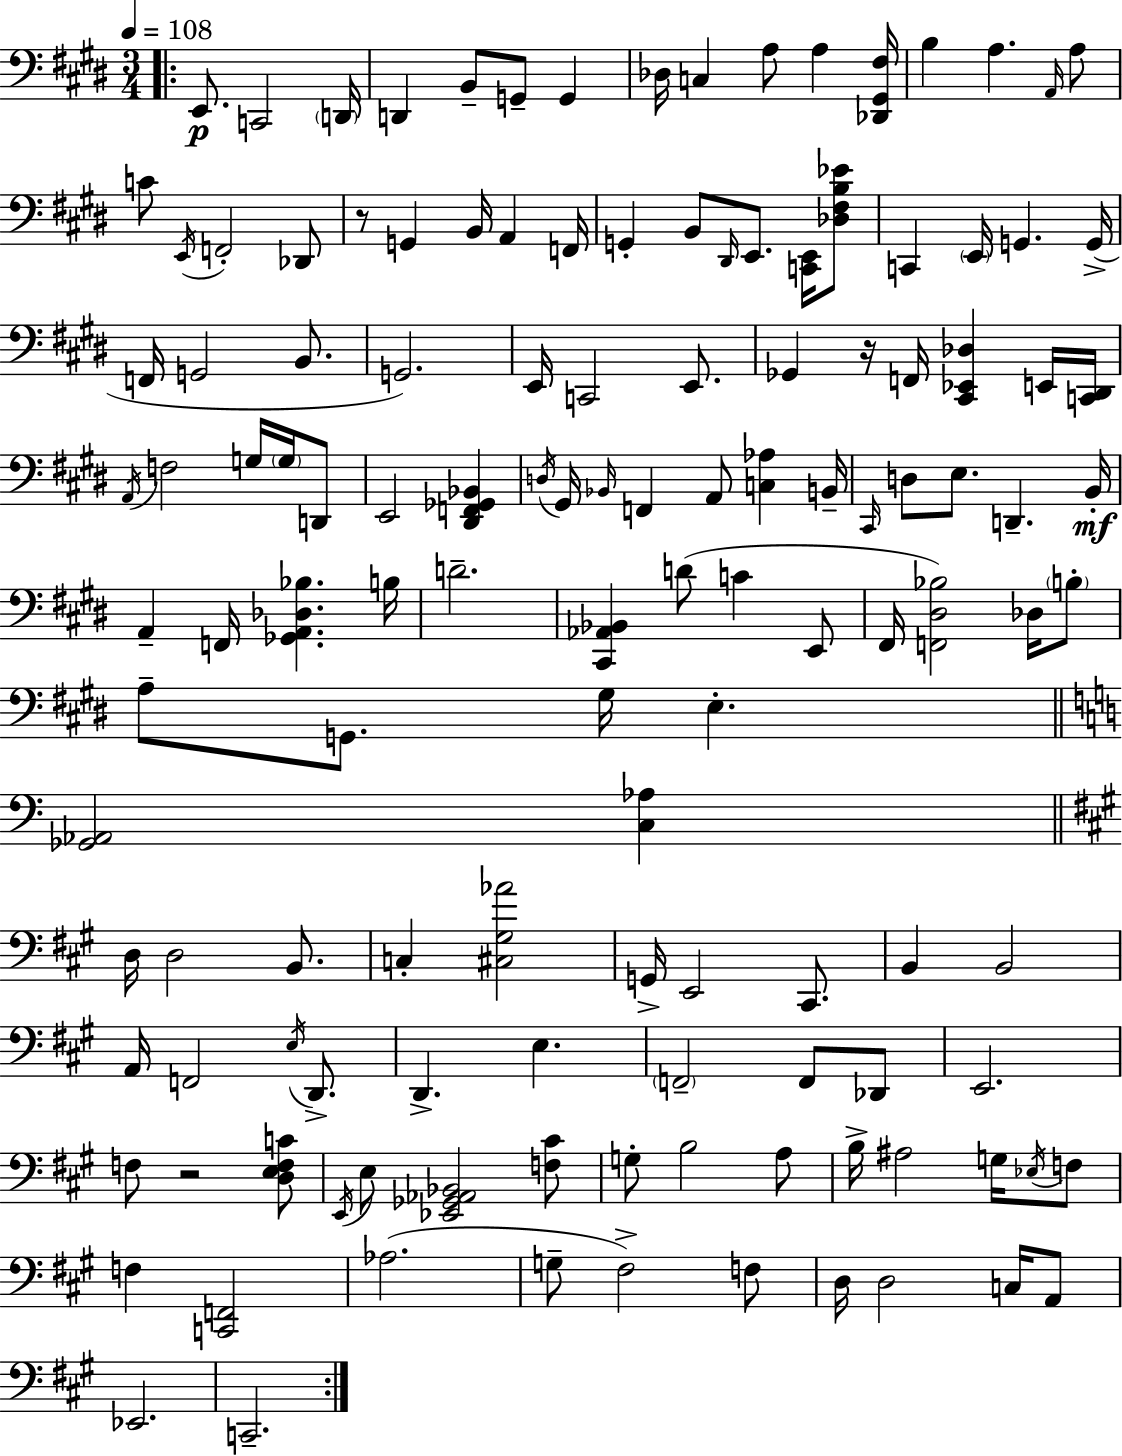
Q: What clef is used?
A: bass